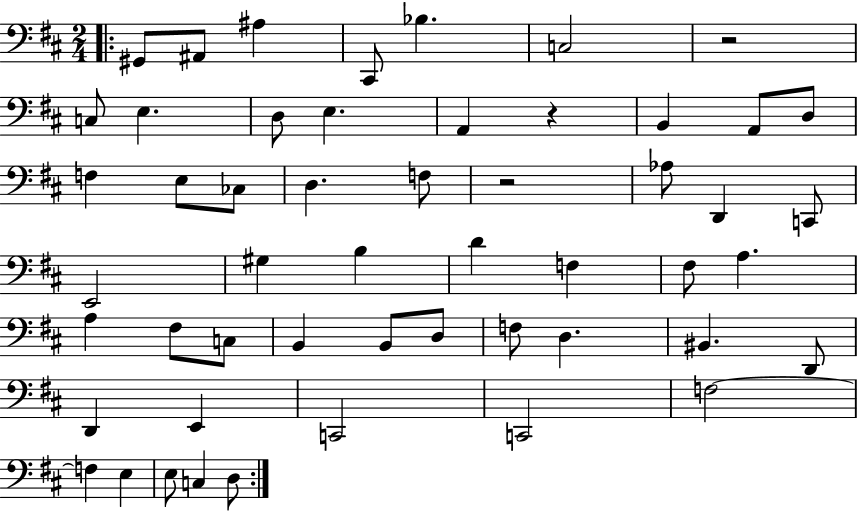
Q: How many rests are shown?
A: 3